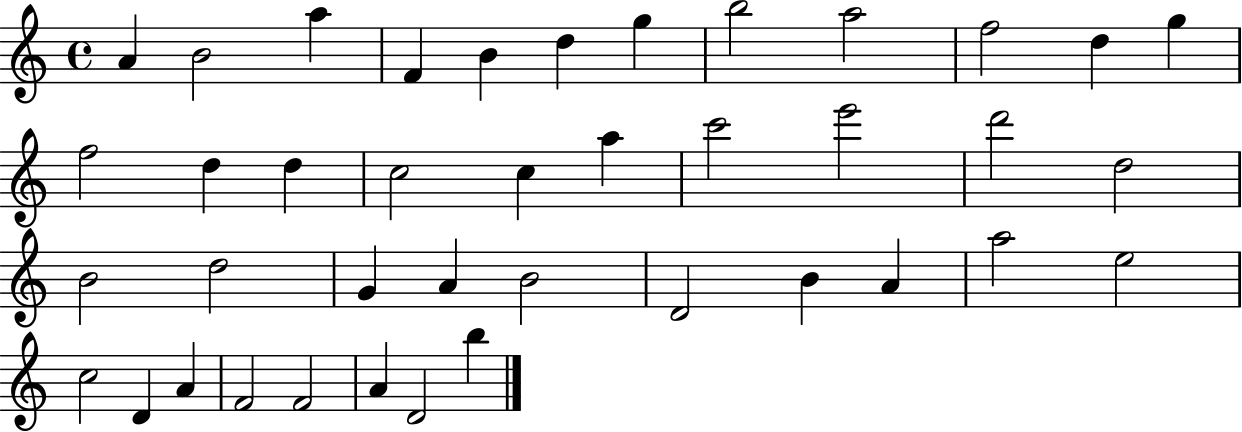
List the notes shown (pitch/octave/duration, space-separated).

A4/q B4/h A5/q F4/q B4/q D5/q G5/q B5/h A5/h F5/h D5/q G5/q F5/h D5/q D5/q C5/h C5/q A5/q C6/h E6/h D6/h D5/h B4/h D5/h G4/q A4/q B4/h D4/h B4/q A4/q A5/h E5/h C5/h D4/q A4/q F4/h F4/h A4/q D4/h B5/q